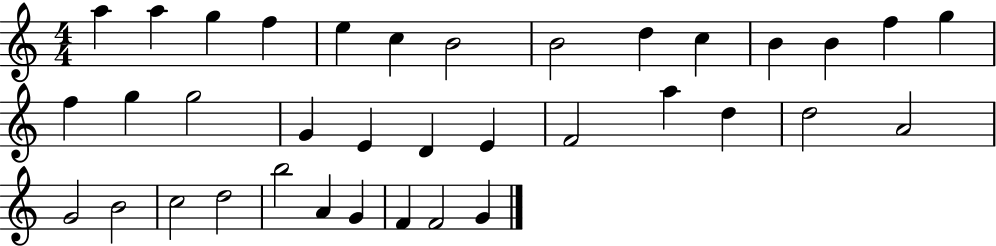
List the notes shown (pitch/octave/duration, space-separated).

A5/q A5/q G5/q F5/q E5/q C5/q B4/h B4/h D5/q C5/q B4/q B4/q F5/q G5/q F5/q G5/q G5/h G4/q E4/q D4/q E4/q F4/h A5/q D5/q D5/h A4/h G4/h B4/h C5/h D5/h B5/h A4/q G4/q F4/q F4/h G4/q